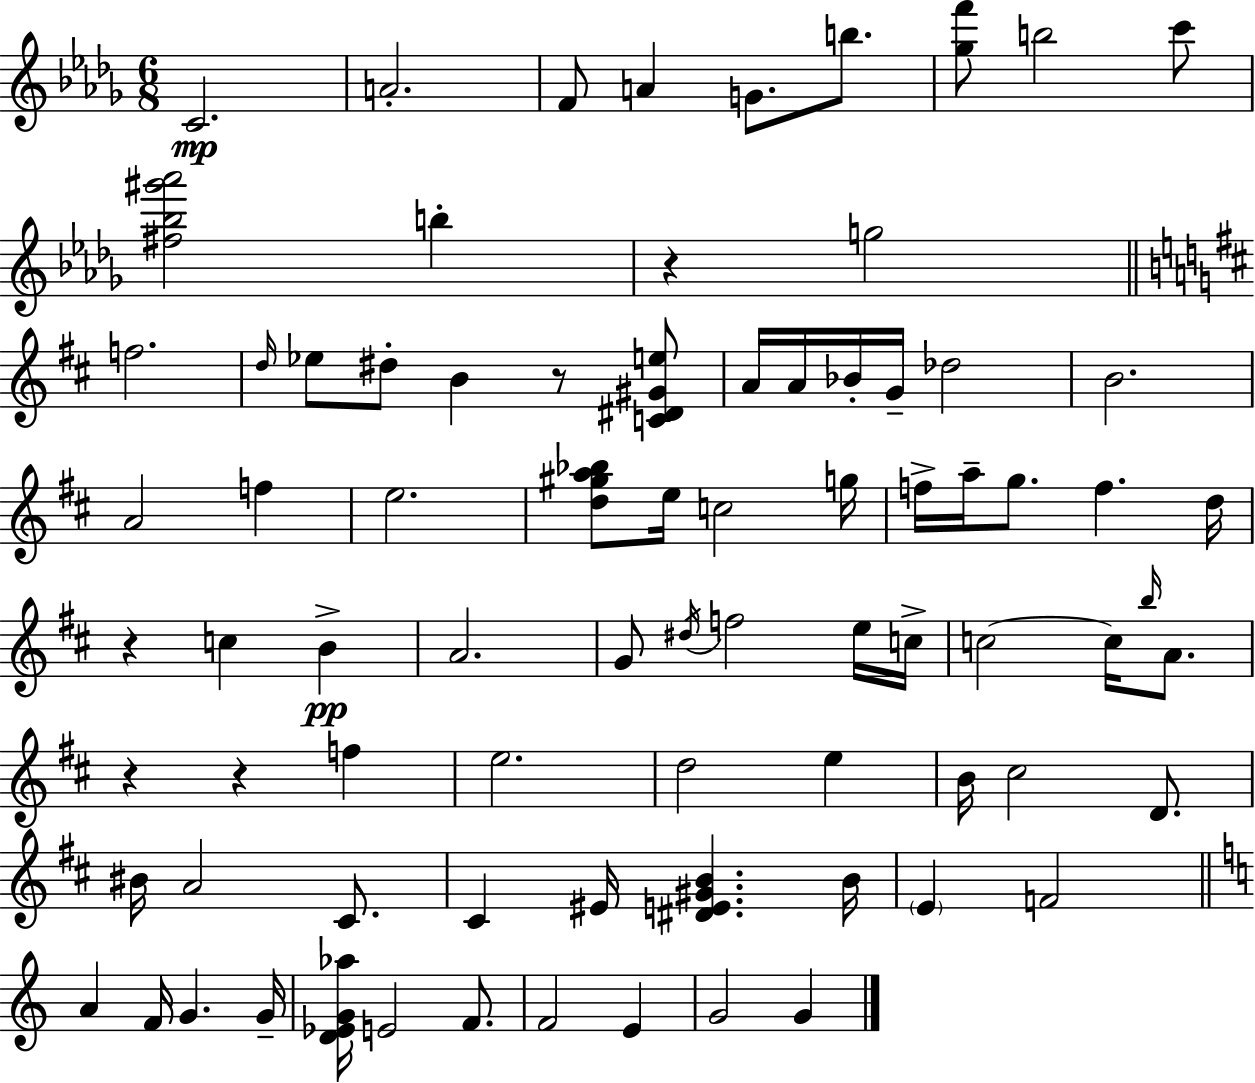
C4/h. A4/h. F4/e A4/q G4/e. B5/e. [Gb5,F6]/e B5/h C6/e [F#5,Bb5,G#6,Ab6]/h B5/q R/q G5/h F5/h. {D5/s} Eb5/e D#5/e B4/q R/e [C4,D#4,G#4,E5]/e A4/s A4/s Bb4/s G4/s Db5/h B4/h. A4/h F5/q E5/h. [D5,G#5,A5,Bb5]/e E5/s C5/h G5/s F5/s A5/s G5/e. F5/q. D5/s R/q C5/q B4/q A4/h. G4/e {D#5/s} F5/h E5/s C5/s C5/h C5/s {B5/s} A4/e. R/q R/q F5/q E5/h. D5/h E5/q B4/s C#5/h D4/e. B#4/s A4/h C#4/e. C#4/q E#4/s [D#4,E4,G#4,B4]/q. B4/s E4/q F4/h A4/q F4/s G4/q. G4/s [D4,Eb4,G4,Ab5]/s E4/h F4/e. F4/h E4/q G4/h G4/q